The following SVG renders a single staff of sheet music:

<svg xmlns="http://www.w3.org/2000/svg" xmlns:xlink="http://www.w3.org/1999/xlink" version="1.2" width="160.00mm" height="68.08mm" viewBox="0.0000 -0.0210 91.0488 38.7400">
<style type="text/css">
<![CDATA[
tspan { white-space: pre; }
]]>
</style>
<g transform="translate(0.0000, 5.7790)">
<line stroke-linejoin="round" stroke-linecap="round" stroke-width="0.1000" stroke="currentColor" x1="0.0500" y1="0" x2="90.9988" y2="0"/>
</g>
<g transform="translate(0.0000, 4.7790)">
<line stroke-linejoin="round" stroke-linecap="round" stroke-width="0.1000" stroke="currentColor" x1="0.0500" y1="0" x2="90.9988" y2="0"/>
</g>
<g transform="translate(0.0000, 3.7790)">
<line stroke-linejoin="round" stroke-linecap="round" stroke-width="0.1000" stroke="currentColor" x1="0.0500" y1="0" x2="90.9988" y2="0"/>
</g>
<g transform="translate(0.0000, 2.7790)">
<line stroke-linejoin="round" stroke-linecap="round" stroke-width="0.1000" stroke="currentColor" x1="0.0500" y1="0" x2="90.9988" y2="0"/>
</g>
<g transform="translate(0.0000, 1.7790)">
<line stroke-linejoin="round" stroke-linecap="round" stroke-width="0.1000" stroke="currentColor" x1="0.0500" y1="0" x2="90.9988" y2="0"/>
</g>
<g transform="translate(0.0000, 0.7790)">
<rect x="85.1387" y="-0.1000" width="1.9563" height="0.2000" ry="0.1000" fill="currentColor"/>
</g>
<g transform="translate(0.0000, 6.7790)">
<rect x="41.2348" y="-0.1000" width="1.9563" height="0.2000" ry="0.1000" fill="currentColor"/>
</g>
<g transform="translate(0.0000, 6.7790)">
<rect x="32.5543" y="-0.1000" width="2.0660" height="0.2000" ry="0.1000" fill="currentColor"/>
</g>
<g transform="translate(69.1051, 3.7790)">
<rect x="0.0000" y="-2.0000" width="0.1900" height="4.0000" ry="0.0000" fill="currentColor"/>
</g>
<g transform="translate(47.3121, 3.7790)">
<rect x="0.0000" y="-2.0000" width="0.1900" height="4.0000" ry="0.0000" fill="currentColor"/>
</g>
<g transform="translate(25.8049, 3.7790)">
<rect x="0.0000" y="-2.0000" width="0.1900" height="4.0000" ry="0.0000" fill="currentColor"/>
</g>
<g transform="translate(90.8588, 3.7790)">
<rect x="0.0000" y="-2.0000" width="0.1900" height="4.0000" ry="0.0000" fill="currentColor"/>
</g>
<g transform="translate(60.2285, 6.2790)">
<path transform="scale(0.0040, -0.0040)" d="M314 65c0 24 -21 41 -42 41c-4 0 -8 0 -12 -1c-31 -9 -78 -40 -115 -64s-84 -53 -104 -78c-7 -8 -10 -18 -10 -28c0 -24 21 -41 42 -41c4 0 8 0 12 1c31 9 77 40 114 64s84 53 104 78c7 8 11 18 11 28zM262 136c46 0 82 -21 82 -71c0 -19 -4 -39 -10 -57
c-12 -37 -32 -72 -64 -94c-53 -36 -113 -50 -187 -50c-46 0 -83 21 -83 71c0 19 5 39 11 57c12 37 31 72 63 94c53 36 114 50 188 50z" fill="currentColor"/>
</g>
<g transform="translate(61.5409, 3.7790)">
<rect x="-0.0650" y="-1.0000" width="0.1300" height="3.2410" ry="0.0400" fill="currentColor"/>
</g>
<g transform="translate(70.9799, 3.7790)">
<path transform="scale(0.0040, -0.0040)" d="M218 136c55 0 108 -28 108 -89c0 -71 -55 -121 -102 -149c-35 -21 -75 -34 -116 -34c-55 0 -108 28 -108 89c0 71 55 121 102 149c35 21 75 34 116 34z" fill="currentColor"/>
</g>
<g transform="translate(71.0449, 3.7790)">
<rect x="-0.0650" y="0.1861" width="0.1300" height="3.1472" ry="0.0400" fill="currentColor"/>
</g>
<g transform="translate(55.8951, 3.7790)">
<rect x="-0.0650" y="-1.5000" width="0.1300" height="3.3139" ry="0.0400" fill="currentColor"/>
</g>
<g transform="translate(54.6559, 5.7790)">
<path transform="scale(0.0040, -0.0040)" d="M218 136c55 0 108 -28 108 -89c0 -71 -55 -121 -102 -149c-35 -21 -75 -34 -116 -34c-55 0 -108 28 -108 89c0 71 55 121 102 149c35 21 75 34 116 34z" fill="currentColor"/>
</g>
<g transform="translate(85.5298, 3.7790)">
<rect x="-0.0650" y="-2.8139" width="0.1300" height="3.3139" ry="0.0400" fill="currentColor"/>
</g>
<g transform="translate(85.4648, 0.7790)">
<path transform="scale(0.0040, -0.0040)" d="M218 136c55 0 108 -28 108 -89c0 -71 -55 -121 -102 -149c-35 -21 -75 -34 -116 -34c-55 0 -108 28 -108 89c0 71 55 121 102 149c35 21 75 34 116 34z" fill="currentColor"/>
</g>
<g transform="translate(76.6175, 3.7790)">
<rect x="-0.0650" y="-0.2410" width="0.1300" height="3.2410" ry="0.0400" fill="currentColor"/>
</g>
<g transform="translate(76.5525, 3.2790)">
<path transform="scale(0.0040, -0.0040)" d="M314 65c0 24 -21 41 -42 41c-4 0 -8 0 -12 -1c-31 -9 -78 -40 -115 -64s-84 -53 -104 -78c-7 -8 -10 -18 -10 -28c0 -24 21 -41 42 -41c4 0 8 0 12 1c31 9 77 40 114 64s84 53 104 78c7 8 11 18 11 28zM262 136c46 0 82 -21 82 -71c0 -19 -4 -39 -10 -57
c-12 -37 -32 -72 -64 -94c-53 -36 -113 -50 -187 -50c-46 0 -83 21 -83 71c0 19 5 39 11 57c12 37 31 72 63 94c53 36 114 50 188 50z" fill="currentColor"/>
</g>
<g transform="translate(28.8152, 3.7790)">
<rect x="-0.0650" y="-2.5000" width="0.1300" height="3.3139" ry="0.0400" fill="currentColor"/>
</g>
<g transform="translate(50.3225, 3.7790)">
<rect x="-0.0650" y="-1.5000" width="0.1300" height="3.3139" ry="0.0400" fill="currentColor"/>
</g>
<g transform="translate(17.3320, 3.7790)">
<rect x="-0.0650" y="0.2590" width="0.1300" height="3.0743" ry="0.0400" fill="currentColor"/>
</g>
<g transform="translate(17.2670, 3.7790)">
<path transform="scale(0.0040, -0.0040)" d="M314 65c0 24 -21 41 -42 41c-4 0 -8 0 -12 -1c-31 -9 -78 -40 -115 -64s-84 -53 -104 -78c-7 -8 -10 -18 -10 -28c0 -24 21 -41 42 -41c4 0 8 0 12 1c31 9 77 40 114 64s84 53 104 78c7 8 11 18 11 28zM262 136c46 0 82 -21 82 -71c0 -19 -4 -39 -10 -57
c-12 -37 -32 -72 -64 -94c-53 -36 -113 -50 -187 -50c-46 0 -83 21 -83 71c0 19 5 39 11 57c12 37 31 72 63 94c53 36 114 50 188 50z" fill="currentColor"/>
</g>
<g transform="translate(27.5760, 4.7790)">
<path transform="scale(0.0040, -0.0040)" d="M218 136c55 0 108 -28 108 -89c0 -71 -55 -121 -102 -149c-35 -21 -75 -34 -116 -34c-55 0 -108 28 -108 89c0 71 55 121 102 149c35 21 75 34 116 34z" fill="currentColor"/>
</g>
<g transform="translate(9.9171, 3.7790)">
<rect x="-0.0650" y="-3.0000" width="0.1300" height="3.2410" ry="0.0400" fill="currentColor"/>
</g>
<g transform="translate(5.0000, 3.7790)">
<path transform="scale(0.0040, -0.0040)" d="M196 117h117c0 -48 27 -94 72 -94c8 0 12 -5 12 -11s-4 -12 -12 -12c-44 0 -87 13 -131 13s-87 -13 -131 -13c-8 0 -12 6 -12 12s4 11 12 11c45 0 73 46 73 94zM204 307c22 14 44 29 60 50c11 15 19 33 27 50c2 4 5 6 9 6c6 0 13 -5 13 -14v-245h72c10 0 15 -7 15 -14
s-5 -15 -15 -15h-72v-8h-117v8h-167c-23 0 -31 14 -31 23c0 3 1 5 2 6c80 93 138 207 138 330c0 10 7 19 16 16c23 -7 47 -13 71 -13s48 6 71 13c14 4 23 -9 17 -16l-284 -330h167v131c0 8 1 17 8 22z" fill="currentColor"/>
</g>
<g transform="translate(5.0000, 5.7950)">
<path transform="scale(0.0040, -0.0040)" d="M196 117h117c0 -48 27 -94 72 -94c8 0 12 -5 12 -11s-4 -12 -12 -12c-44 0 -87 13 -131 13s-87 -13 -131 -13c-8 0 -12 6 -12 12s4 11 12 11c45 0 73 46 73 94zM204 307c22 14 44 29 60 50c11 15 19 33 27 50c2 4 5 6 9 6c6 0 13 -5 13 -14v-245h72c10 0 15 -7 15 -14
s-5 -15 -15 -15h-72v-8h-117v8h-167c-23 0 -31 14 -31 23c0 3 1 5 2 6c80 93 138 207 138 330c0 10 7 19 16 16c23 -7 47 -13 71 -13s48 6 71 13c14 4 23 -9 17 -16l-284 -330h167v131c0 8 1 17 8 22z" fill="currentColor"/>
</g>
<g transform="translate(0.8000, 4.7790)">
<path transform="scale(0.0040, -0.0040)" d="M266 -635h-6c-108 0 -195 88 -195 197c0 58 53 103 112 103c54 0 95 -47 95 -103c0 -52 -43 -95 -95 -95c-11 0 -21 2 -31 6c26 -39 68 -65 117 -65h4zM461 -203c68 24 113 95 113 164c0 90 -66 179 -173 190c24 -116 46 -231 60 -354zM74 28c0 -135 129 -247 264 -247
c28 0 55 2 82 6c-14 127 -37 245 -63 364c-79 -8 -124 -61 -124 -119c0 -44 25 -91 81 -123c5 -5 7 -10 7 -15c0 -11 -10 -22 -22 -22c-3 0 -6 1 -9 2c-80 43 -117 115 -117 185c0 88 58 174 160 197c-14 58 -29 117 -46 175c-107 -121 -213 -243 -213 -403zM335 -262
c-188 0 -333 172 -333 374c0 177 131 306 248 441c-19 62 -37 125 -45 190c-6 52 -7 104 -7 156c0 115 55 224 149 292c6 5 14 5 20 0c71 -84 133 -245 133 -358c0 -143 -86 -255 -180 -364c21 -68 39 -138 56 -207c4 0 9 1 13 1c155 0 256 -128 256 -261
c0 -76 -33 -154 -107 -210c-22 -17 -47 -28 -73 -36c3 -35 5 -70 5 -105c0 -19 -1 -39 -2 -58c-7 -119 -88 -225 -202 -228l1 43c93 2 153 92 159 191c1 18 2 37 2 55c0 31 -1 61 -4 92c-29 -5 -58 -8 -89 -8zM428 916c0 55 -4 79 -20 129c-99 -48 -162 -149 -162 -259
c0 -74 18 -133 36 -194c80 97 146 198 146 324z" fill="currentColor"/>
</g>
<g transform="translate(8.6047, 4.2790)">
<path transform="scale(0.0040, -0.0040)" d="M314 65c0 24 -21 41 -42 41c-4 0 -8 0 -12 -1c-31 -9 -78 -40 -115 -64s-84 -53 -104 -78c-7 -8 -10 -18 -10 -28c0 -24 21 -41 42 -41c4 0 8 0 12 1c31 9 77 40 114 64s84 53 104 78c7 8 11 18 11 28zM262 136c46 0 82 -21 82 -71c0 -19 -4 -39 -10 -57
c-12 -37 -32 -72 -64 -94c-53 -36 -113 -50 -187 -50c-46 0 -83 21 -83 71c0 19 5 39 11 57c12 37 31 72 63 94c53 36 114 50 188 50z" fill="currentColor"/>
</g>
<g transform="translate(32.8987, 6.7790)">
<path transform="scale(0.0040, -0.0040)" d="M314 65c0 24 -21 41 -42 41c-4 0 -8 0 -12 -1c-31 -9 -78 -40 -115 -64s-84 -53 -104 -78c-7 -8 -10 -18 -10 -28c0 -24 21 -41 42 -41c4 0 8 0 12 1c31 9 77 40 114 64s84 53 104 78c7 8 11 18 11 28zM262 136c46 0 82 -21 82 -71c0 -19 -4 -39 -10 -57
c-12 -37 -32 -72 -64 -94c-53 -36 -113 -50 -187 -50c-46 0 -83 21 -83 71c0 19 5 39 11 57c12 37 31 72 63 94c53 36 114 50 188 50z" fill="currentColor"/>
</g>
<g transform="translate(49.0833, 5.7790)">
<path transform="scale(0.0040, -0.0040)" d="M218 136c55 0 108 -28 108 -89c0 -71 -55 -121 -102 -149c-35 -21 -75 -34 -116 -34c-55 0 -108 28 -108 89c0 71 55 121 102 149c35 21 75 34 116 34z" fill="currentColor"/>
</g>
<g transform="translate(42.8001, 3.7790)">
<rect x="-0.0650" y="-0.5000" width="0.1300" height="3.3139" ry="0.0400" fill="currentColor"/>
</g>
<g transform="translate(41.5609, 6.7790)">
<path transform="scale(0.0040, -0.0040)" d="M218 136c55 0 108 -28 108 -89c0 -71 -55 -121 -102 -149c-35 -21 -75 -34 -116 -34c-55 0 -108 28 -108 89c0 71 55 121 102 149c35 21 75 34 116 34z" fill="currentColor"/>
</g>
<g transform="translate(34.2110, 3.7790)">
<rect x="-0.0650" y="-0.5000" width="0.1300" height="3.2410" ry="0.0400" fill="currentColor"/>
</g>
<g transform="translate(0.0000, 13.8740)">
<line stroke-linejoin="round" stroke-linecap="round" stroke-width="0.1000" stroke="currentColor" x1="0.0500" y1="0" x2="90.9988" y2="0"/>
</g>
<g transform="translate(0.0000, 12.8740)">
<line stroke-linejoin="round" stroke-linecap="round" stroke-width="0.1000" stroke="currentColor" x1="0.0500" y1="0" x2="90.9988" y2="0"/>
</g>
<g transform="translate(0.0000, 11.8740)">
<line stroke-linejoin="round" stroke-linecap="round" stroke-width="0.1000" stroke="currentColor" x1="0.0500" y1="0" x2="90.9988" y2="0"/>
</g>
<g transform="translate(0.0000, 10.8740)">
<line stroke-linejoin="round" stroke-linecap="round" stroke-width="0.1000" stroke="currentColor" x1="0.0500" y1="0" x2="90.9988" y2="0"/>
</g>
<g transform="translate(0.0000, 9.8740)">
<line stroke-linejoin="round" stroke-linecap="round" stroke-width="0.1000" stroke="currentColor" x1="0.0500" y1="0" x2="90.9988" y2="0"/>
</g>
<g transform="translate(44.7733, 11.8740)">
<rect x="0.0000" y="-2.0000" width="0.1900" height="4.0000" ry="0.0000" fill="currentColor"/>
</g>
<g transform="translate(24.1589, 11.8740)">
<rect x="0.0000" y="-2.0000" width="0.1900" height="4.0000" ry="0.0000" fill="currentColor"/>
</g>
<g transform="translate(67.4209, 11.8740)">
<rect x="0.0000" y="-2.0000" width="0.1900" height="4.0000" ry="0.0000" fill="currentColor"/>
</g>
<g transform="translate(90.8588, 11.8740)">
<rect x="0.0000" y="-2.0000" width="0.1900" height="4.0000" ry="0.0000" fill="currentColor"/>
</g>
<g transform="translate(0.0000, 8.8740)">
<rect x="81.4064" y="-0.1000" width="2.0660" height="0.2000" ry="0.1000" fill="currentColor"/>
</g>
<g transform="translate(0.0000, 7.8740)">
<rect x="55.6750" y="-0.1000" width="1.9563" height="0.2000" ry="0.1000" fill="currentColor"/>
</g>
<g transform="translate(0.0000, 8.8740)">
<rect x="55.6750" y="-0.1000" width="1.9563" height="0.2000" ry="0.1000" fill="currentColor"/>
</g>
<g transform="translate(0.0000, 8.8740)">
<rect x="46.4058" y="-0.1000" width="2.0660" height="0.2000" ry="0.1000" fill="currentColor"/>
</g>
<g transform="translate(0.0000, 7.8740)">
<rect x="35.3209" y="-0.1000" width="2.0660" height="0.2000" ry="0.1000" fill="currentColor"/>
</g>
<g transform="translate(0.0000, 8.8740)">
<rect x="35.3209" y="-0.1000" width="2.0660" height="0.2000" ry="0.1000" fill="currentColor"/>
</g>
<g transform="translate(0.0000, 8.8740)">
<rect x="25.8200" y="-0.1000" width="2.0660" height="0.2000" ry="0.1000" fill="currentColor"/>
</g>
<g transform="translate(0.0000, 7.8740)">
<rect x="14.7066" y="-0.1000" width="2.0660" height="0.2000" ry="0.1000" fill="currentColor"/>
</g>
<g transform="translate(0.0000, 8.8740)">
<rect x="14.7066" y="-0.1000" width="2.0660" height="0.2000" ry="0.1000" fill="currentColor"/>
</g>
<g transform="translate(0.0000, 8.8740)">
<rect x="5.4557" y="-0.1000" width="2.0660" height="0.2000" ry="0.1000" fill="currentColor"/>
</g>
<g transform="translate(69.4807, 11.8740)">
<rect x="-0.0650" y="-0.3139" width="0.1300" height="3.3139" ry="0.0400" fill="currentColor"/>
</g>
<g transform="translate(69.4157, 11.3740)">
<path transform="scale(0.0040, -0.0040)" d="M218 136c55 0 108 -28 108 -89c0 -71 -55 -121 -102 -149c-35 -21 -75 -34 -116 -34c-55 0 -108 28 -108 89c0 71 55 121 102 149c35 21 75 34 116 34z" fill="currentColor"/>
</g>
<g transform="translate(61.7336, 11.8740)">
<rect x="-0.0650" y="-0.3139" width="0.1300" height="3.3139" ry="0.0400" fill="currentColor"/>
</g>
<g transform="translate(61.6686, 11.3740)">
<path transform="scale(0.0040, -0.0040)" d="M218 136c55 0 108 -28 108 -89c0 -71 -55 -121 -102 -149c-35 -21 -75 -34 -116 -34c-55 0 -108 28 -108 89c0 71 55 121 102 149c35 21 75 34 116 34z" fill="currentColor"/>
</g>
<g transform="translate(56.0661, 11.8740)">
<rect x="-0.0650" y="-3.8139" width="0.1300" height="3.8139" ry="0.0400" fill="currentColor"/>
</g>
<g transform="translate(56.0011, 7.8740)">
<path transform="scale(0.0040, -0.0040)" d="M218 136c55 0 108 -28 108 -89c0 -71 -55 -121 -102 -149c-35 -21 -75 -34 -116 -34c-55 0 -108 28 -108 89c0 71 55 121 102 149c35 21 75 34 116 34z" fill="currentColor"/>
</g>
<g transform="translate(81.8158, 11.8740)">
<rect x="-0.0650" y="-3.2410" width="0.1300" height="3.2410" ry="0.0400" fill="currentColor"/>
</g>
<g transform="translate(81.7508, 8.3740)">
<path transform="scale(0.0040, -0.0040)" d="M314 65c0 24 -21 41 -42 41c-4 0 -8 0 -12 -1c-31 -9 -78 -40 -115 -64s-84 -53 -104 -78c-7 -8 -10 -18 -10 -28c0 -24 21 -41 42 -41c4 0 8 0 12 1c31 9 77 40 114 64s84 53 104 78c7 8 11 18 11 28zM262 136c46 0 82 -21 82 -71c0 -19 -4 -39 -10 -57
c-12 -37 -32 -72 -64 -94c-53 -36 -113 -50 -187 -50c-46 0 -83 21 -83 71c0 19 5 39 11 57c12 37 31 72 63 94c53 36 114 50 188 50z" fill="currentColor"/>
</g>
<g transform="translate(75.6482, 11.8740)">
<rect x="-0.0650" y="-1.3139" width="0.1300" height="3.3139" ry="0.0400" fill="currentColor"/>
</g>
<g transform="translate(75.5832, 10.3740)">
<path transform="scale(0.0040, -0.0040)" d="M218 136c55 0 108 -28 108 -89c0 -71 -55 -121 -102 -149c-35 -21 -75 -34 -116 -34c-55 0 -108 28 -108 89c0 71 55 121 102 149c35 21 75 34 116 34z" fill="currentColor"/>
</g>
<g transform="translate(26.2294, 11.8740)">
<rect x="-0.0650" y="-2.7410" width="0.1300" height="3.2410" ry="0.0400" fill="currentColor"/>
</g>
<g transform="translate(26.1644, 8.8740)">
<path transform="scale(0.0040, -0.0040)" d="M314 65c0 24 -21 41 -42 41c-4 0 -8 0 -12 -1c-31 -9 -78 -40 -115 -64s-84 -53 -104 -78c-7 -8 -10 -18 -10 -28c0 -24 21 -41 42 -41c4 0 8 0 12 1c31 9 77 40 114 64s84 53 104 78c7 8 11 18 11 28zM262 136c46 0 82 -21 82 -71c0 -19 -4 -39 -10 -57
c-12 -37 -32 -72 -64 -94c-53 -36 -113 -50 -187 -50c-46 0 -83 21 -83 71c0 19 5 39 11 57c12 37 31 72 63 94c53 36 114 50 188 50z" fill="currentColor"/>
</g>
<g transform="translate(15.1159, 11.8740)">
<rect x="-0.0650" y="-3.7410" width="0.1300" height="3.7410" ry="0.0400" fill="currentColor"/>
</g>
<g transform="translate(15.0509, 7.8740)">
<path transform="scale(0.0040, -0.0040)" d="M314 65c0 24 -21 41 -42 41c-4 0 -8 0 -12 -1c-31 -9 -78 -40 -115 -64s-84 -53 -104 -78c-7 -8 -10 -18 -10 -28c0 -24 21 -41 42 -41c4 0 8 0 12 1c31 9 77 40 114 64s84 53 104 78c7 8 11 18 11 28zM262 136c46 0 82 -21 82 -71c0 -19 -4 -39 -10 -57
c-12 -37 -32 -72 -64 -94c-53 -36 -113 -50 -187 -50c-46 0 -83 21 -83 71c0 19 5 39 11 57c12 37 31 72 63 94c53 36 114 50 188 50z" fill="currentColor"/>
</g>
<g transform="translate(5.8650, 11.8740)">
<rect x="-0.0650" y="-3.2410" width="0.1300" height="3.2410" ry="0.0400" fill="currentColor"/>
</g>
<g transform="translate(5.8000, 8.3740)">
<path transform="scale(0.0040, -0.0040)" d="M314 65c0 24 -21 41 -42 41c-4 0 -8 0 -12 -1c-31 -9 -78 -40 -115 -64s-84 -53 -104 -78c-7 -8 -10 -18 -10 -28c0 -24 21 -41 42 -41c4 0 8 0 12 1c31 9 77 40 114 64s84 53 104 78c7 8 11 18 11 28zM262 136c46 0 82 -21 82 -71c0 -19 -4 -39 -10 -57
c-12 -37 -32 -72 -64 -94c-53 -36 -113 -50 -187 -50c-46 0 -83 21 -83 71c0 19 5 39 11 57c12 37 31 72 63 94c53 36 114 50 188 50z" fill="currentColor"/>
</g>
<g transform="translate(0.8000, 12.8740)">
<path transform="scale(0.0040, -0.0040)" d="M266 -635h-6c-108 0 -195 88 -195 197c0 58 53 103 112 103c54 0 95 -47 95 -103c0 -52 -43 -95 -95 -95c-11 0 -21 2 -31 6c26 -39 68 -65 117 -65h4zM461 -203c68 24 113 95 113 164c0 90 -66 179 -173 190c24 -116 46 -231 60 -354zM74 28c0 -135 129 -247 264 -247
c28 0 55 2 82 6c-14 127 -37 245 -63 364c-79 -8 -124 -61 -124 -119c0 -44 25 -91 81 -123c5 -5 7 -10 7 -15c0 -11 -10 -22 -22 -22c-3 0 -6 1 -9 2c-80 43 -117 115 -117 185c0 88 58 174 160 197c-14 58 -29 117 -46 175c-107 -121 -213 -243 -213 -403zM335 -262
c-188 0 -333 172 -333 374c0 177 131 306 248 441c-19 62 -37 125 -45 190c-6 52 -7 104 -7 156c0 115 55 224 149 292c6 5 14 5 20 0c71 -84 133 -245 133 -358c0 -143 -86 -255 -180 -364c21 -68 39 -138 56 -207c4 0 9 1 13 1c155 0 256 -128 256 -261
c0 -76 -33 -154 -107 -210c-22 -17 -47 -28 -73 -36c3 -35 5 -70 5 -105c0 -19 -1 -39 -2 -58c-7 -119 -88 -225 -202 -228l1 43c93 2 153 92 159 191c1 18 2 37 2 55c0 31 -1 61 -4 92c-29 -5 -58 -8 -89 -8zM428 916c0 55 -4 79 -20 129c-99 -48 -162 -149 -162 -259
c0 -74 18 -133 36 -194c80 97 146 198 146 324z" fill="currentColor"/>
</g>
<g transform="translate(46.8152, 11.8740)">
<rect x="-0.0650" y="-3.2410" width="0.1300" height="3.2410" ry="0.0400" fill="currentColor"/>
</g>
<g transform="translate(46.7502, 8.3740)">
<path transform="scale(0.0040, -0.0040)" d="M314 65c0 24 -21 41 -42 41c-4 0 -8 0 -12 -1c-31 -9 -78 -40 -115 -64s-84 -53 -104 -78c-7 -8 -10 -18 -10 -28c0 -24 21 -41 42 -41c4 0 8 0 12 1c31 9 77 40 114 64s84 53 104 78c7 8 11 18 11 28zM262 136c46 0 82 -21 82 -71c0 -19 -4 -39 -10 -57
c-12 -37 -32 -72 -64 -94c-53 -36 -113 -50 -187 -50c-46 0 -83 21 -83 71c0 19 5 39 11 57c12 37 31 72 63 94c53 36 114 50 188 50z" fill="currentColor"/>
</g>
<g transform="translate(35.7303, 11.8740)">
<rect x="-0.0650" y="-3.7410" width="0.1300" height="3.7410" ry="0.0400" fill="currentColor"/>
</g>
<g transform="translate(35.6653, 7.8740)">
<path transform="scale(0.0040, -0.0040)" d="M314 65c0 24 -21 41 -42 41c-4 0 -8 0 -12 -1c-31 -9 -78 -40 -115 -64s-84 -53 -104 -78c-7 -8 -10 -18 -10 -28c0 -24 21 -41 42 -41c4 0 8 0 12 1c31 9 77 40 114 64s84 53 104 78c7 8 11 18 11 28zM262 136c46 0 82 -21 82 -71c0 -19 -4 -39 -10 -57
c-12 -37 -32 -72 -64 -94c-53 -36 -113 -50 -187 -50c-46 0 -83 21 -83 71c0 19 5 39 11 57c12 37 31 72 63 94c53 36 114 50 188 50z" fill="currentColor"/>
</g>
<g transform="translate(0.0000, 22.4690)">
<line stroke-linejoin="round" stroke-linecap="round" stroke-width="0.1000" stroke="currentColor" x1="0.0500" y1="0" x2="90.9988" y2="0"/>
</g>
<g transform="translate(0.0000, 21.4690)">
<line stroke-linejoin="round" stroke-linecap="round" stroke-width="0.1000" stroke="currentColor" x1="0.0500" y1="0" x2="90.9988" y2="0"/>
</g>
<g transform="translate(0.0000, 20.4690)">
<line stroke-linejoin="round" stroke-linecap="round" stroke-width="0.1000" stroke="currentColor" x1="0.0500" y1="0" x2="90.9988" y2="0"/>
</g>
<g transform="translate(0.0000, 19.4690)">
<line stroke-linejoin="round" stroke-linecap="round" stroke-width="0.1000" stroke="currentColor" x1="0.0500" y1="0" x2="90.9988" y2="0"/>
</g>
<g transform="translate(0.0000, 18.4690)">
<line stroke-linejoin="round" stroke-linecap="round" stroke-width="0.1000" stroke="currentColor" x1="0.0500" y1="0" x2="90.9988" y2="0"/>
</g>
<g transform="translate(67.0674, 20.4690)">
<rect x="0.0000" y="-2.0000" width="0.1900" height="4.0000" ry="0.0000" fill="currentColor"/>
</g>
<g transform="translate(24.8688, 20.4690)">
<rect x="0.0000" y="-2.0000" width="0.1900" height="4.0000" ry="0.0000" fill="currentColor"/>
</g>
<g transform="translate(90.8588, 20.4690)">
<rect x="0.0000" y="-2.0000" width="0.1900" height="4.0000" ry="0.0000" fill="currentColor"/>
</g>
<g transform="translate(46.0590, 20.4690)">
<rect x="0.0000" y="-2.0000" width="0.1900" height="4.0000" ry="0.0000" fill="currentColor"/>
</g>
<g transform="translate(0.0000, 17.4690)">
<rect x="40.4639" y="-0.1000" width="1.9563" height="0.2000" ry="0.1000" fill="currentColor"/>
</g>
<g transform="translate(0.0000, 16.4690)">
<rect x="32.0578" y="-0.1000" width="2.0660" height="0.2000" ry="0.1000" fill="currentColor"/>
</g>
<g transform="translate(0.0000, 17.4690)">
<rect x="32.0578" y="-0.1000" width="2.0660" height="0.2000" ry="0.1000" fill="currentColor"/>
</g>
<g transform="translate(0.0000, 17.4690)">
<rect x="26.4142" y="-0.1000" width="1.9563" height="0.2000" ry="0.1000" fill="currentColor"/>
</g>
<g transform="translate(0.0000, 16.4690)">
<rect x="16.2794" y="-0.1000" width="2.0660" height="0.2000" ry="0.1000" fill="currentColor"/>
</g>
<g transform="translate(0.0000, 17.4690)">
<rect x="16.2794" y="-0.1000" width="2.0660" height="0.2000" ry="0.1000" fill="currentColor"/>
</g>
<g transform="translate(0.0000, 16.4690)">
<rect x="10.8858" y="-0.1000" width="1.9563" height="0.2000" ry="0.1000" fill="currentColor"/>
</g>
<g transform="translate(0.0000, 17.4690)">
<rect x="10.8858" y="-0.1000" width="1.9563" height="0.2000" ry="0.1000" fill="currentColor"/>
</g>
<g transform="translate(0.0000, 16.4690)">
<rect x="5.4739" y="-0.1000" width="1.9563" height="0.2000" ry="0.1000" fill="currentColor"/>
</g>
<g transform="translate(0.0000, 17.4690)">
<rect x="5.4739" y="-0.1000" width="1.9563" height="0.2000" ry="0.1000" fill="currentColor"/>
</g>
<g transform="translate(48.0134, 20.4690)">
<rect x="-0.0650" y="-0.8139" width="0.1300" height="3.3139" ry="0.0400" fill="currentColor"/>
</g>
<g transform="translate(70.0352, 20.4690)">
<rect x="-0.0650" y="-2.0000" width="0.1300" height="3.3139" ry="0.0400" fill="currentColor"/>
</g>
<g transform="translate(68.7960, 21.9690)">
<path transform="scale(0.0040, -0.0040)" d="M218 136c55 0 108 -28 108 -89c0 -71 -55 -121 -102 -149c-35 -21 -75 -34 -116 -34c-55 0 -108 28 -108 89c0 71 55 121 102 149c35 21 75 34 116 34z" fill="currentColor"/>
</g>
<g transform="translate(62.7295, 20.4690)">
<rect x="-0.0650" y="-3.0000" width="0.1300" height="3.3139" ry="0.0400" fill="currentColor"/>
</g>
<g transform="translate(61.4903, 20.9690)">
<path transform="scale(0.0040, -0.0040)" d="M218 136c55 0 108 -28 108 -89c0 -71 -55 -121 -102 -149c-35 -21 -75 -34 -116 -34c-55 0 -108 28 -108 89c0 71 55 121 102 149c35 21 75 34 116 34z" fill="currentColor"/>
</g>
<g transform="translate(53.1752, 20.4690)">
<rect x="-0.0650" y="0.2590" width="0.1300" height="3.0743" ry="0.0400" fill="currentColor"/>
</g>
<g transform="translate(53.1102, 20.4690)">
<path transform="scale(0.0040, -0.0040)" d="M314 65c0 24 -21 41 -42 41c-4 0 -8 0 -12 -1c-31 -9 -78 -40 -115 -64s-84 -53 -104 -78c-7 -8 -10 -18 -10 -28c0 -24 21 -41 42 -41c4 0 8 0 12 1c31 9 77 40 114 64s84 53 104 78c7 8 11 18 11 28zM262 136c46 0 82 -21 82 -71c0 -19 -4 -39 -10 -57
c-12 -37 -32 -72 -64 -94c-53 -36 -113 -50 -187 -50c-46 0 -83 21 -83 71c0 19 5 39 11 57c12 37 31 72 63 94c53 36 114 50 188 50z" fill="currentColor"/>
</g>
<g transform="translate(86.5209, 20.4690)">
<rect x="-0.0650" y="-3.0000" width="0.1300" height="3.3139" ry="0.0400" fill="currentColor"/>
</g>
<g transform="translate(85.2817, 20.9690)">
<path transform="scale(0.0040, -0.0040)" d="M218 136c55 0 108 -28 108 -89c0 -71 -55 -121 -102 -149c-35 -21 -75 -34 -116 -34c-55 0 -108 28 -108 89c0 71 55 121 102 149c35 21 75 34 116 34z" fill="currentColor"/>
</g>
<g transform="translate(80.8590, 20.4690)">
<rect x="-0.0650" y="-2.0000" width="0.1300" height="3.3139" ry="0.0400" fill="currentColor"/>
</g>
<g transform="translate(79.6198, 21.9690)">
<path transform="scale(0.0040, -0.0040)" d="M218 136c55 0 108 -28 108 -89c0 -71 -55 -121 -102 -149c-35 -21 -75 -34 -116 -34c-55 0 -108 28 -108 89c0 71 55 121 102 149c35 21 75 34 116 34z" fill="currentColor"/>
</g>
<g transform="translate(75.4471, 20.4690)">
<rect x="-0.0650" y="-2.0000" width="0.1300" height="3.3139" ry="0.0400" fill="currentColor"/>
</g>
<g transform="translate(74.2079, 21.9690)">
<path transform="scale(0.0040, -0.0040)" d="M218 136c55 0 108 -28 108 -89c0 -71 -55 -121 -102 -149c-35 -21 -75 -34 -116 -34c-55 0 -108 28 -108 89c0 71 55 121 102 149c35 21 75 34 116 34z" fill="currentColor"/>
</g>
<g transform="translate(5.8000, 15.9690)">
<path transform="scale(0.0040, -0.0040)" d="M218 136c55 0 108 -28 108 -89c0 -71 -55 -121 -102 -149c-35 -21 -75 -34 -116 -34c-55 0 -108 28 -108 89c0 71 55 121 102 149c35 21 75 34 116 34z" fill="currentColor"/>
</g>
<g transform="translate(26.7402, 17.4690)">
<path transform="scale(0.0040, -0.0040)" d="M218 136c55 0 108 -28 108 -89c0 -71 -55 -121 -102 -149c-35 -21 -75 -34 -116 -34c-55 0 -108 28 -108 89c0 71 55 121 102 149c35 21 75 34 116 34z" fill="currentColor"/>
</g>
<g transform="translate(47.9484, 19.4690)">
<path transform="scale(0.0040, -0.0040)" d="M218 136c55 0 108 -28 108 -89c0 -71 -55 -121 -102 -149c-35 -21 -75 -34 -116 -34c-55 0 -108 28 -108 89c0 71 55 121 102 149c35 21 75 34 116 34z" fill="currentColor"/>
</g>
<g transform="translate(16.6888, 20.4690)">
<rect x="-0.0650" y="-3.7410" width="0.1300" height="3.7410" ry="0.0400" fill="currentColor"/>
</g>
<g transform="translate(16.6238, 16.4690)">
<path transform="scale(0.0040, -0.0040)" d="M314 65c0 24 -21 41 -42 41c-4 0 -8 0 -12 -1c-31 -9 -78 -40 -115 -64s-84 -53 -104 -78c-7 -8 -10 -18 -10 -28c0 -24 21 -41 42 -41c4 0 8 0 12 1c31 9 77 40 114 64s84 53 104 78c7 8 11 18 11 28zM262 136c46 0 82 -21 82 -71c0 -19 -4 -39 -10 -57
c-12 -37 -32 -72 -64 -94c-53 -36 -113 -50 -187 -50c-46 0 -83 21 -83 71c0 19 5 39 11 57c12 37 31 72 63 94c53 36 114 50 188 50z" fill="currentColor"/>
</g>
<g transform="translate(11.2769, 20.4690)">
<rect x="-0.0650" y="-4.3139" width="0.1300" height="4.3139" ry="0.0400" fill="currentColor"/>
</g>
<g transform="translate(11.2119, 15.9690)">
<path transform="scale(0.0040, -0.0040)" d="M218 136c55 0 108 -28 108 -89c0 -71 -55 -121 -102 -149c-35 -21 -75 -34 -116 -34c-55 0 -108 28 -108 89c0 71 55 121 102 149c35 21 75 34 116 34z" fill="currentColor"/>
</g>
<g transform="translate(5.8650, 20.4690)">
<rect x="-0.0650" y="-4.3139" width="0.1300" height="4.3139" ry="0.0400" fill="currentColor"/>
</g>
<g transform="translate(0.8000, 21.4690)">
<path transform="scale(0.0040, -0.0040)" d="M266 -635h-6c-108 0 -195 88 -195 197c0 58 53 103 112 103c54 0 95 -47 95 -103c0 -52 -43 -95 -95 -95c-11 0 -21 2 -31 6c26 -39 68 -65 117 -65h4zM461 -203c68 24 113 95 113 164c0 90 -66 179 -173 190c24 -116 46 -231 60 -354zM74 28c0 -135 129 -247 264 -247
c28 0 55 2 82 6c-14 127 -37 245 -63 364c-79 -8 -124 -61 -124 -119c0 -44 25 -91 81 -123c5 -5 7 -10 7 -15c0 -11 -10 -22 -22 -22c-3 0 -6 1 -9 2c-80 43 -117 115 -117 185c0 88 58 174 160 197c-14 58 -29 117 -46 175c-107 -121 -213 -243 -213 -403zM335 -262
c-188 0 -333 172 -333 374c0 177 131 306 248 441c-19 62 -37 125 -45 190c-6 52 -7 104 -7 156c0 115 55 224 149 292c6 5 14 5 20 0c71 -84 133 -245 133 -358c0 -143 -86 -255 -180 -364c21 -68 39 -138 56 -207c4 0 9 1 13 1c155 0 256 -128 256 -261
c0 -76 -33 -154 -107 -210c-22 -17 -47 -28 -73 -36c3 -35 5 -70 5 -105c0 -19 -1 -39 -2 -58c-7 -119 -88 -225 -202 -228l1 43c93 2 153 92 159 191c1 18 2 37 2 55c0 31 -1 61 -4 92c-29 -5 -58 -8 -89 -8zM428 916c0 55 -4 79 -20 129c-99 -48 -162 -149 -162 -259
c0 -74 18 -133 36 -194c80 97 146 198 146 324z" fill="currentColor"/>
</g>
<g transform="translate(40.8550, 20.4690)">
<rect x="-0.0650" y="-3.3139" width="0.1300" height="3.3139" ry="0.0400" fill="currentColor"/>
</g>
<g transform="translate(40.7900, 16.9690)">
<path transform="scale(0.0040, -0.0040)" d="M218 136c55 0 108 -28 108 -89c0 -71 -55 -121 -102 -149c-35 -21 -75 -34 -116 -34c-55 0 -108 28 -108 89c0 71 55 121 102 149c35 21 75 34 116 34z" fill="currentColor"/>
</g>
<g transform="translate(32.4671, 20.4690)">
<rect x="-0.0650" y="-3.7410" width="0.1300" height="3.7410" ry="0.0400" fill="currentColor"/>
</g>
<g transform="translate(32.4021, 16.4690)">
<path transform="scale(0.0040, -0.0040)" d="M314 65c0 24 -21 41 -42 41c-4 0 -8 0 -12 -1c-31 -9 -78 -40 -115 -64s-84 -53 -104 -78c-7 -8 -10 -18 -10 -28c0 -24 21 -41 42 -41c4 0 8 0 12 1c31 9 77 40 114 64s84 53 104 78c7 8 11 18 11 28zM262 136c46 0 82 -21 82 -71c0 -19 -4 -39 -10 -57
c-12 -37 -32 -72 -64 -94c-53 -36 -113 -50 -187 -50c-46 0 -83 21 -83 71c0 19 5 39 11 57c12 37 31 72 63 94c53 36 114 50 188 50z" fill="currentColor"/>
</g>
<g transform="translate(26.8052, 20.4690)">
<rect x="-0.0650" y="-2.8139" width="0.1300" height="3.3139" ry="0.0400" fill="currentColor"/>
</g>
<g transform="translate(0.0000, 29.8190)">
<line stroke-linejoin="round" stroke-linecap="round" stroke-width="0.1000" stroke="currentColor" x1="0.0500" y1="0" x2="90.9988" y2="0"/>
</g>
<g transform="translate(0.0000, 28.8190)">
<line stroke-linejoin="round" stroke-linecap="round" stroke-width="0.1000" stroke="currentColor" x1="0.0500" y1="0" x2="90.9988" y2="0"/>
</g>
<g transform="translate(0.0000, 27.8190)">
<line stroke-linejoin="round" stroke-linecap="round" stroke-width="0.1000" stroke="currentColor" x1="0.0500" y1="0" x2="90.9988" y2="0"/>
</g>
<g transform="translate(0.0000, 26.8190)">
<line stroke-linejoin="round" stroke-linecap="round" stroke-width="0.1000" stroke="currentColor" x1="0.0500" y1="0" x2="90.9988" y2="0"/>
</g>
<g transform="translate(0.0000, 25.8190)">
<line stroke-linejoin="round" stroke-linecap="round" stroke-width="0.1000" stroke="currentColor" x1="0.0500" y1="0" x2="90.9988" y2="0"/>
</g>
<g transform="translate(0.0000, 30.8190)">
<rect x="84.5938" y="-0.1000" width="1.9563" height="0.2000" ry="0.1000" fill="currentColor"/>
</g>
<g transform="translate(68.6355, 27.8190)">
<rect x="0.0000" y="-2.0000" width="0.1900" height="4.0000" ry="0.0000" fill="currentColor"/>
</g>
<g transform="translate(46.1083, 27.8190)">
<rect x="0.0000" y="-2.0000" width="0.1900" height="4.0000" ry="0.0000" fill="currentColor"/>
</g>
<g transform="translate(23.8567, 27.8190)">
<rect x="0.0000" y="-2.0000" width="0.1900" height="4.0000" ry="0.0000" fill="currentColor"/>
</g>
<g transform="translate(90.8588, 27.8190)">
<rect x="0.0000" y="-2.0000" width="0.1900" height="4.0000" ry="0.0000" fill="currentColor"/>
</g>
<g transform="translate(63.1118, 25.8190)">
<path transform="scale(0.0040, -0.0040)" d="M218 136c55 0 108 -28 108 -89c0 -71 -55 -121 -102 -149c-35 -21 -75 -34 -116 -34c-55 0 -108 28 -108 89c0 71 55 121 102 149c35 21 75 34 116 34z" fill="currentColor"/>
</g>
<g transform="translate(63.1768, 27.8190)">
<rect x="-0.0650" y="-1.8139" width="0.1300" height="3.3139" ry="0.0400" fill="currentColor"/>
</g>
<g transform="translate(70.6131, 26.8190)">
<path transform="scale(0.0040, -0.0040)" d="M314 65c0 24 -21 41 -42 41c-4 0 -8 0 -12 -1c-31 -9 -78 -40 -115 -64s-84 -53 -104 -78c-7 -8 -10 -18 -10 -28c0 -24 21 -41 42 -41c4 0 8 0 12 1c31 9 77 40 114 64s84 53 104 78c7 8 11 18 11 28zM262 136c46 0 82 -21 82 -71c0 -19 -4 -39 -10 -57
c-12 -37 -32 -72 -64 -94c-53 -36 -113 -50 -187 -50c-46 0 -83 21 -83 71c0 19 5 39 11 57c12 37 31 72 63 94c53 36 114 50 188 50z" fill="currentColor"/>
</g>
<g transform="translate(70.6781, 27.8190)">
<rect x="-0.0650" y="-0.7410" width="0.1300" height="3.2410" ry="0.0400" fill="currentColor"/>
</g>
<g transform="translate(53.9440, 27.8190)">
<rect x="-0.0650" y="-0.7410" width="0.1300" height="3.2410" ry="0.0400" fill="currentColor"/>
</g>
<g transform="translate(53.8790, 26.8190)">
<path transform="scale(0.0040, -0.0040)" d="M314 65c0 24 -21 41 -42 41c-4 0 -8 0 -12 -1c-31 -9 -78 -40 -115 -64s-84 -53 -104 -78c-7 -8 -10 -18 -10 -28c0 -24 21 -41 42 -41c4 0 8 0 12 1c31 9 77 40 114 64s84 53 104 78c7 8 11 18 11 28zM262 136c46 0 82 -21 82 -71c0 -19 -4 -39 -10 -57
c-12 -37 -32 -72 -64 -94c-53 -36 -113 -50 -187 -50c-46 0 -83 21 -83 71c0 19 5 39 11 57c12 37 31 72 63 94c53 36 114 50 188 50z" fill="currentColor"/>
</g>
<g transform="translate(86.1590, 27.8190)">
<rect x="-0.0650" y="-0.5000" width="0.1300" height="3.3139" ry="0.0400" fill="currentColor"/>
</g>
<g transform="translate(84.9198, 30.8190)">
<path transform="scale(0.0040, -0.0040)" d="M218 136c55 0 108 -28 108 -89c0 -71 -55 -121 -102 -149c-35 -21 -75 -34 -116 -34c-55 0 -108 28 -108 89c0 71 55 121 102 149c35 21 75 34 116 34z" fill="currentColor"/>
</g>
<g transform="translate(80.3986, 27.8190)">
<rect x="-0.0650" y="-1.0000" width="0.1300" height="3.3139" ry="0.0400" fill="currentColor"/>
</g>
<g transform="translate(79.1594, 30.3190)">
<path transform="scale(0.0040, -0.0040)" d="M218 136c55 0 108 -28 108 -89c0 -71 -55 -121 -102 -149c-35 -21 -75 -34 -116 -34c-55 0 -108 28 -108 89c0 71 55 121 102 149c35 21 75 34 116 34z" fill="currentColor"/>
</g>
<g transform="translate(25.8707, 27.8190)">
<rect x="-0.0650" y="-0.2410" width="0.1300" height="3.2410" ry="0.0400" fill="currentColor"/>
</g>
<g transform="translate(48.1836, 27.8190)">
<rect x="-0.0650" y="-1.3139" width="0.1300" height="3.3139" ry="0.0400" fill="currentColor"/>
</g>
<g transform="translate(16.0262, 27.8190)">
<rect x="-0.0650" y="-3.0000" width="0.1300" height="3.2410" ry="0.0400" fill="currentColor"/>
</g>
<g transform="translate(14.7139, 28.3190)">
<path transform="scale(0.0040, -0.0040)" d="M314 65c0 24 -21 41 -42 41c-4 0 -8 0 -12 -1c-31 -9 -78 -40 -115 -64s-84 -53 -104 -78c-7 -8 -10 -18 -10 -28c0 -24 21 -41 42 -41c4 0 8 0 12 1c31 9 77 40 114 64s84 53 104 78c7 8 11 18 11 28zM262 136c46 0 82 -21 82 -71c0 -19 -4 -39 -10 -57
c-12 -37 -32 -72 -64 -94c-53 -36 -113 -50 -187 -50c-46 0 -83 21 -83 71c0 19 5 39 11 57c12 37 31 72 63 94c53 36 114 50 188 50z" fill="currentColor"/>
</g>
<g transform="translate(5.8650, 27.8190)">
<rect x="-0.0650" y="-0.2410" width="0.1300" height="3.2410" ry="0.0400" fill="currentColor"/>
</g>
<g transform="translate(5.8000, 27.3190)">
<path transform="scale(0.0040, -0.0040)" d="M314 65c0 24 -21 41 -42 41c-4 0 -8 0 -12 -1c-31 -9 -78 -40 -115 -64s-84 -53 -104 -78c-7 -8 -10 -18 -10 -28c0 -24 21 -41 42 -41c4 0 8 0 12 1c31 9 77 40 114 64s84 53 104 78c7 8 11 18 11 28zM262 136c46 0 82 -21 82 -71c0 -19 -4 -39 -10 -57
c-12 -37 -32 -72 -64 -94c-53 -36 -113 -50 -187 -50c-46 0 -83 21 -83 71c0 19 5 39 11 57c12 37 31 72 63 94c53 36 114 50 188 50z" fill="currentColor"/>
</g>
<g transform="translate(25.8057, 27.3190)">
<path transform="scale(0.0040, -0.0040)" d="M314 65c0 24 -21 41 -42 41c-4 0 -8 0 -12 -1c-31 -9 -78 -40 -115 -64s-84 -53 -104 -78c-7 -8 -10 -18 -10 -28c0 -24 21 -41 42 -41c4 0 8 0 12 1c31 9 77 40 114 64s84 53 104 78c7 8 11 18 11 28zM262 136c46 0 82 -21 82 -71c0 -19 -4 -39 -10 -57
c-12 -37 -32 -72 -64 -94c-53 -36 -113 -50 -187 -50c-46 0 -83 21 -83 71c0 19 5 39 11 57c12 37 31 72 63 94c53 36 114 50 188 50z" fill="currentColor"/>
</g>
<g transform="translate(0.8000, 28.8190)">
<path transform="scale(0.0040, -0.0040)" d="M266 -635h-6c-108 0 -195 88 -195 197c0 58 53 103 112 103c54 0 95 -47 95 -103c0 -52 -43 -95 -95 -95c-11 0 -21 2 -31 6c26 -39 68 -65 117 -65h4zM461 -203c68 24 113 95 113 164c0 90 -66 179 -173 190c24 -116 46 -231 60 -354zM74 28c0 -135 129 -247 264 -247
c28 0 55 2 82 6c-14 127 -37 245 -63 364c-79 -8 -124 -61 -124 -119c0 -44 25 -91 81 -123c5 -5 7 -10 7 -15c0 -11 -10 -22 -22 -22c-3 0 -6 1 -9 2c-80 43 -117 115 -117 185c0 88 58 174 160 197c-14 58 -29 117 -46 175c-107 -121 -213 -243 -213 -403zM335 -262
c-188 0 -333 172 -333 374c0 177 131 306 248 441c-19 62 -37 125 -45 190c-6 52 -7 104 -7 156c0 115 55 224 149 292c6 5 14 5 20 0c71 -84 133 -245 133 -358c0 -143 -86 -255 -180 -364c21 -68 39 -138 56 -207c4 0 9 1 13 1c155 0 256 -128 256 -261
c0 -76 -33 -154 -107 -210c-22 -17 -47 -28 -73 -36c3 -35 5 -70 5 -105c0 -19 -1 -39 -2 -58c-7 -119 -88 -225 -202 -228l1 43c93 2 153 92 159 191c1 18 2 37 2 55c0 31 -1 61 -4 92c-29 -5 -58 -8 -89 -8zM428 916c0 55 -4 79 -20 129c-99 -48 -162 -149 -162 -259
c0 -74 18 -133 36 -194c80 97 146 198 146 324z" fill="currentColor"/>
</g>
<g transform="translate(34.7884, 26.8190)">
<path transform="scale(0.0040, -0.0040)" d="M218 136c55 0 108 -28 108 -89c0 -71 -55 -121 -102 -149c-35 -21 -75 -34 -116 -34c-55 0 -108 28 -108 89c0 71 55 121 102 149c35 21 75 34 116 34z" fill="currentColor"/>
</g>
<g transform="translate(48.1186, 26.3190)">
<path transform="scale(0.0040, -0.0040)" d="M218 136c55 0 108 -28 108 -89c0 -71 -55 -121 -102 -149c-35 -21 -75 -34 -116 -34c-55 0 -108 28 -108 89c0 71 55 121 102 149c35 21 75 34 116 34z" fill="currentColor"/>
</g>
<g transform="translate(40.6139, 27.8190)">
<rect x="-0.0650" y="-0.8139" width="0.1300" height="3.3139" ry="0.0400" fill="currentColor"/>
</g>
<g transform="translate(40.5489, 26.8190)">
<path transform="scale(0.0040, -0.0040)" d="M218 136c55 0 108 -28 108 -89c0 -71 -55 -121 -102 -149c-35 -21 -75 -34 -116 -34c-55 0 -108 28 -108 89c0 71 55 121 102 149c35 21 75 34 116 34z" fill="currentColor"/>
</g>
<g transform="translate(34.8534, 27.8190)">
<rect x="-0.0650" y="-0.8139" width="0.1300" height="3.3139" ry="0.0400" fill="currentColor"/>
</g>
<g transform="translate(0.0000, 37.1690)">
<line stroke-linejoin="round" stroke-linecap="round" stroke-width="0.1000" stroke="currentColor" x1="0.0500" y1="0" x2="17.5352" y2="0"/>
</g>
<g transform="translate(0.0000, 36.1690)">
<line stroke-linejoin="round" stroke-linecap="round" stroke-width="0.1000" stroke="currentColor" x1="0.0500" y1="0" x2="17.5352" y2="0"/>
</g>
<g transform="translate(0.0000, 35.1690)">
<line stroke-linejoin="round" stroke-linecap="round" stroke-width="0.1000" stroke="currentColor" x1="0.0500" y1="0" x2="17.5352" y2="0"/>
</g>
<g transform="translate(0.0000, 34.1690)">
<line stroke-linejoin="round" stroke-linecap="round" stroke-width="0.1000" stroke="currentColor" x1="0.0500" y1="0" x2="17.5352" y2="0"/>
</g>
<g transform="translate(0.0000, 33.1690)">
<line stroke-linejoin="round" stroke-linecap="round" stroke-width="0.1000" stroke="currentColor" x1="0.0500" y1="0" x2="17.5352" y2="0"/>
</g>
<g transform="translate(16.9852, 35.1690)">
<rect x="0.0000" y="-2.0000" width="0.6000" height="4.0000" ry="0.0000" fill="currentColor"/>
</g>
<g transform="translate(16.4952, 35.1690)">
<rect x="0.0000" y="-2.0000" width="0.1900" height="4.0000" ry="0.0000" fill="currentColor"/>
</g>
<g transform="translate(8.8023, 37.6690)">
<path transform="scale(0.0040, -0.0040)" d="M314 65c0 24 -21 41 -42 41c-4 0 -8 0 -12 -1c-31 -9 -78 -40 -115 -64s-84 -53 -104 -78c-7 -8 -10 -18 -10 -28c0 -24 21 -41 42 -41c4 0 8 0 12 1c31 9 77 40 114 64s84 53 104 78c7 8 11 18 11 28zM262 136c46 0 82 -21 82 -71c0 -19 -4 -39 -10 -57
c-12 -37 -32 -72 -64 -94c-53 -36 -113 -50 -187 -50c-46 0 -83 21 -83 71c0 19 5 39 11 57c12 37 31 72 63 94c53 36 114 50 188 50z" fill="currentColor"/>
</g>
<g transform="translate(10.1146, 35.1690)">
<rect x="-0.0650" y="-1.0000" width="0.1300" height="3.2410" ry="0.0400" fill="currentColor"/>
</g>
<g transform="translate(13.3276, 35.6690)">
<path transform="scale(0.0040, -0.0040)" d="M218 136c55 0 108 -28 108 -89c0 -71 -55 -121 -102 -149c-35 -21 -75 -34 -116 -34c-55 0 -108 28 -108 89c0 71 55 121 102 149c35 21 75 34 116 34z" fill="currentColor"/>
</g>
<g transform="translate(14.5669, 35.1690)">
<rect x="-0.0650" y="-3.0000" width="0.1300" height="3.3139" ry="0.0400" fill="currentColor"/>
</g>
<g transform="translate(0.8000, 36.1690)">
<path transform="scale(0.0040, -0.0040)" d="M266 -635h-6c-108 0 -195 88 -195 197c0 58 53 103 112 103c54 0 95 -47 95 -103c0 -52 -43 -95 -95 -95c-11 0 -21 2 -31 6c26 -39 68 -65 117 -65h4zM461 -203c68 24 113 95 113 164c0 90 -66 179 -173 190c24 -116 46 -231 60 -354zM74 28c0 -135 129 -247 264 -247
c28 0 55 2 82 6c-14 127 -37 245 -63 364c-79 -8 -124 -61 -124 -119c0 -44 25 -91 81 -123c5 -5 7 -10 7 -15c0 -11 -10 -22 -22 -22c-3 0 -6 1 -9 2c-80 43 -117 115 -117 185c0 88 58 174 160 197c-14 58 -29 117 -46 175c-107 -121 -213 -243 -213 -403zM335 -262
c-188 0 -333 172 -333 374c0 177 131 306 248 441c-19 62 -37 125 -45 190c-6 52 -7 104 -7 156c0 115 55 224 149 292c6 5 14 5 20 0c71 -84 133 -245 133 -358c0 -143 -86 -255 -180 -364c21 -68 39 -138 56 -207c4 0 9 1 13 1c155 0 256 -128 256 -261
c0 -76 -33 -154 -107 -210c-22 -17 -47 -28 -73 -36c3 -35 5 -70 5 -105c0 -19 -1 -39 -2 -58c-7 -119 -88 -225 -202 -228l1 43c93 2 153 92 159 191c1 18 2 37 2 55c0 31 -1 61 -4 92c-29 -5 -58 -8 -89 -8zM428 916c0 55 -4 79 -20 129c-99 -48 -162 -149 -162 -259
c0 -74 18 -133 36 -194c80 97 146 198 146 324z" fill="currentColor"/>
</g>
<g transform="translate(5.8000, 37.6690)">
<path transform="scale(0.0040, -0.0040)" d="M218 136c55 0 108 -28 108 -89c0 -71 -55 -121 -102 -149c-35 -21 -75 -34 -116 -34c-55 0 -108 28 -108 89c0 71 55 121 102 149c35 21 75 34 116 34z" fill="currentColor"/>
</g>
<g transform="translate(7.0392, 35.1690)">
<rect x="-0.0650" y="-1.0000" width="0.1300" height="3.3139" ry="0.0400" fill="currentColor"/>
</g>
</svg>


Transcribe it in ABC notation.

X:1
T:
M:4/4
L:1/8
K:C
A4 B4 | G2 C4 C2 | E2 E2 D4 | B2 c4 a2 |
b4 c'4 | a4 c'4 | b4 c'2 c2 | c2 e2 b4 |
d'2 d'2 c'4 | a2 c'4 b2 | d2 B4 A2 | F2 F2 F2 A2 |
c4 A4 | c4 d2 d2 | e2 d4 f2 | d4 D2 C2 |
D2 D4 A2 |]